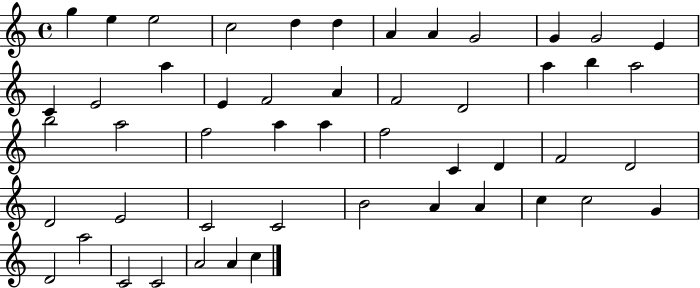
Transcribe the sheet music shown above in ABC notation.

X:1
T:
M:C
L:1/8
K:C
g2 e2 e4 | c4 d2 d2 | A2 A2 G4 | G2 G4 E2 |
C2 E4 a2 | E2 F4 A2 | F4 D4 | a2 b2 a4 |
b4 a4 | f4 a2 a2 | f4 C2 D2 | F4 D4 |
D4 E4 | C4 C4 | B4 A2 A2 | c2 c4 G2 |
D4 a4 | C4 C4 | A4 A2 c2 |]